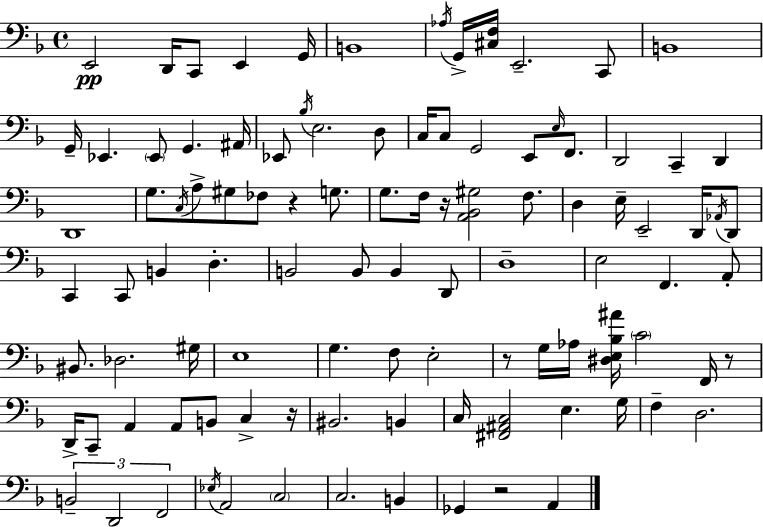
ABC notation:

X:1
T:
M:C
L:1/8
K:F clef=bass
!pp!E,,4 D,,/2 C,, E,,2 G,,/2 | =B,,8 | {/_A,/2} !accent!G,,/2 [^C,F,]/2 !tenuto!E,,6 =C,, | =B,,8 |
!tenuto!G,,/2 _E,,3 _E,, G,,3 ^A,,/2 | _E,, {/B,/2} =E,6 D, | C,/2 C, G,,4 E,, {E,/2} F,,3/2 | D,,4 !tenuto!C,,2 D,,2 |
D,,8 | G,3/2 {/C,/2} !accent!A, ^G, _F, z2 =G,3/2 | G,3/2 F,/2 z/2 [A,,B,,^G,]4 F,3/2 | D,2 !tenuto!E,/2 !tenuto!E,,4 D,,/2 {/_A,,/2} D,, |
C,,2 C,, =B,,2 .D,3 | =B,,4 =B,, =B,,2 D,, | !tenuto!D,8 | E,4 F,,3 .A,, |
^B,,3/2 _D,6 ^G,/2 | E,8 | G,3 F, .E,4 | z G,/2 _A,/2 [^D,E,B,^A]/2 C4 F,,/2 z |
!accent!D,,/2 !tenuto!C,, A,,2 A,, =B,, !accent!C,2 z/2 | ^B,,6 =B,,2 | C,/2 [^F,,^A,,C,]4 E,3 G,/2 | !tenuto!F,2 D,6 |
(3!tenuto!=B,,4 D,,4 F,,4 | {/_E,/2} A,,4 C,4 | C,6 =B,,2 | _G,,2 z4 A,,2 |]